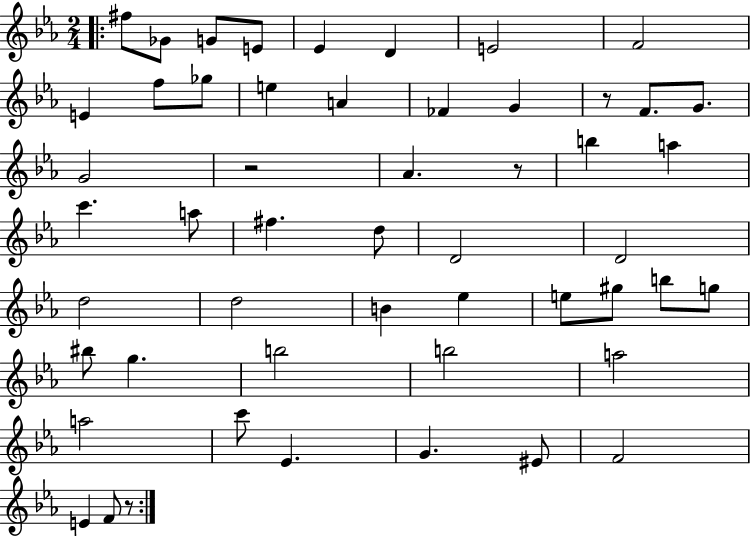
F#5/e Gb4/e G4/e E4/e Eb4/q D4/q E4/h F4/h E4/q F5/e Gb5/e E5/q A4/q Fb4/q G4/q R/e F4/e. G4/e. G4/h R/h Ab4/q. R/e B5/q A5/q C6/q. A5/e F#5/q. D5/e D4/h D4/h D5/h D5/h B4/q Eb5/q E5/e G#5/e B5/e G5/e B#5/e G5/q. B5/h B5/h A5/h A5/h C6/e Eb4/q. G4/q. E#4/e F4/h E4/q F4/e R/e